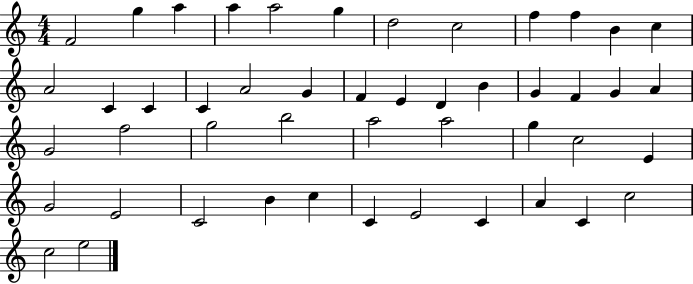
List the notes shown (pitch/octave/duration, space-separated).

F4/h G5/q A5/q A5/q A5/h G5/q D5/h C5/h F5/q F5/q B4/q C5/q A4/h C4/q C4/q C4/q A4/h G4/q F4/q E4/q D4/q B4/q G4/q F4/q G4/q A4/q G4/h F5/h G5/h B5/h A5/h A5/h G5/q C5/h E4/q G4/h E4/h C4/h B4/q C5/q C4/q E4/h C4/q A4/q C4/q C5/h C5/h E5/h